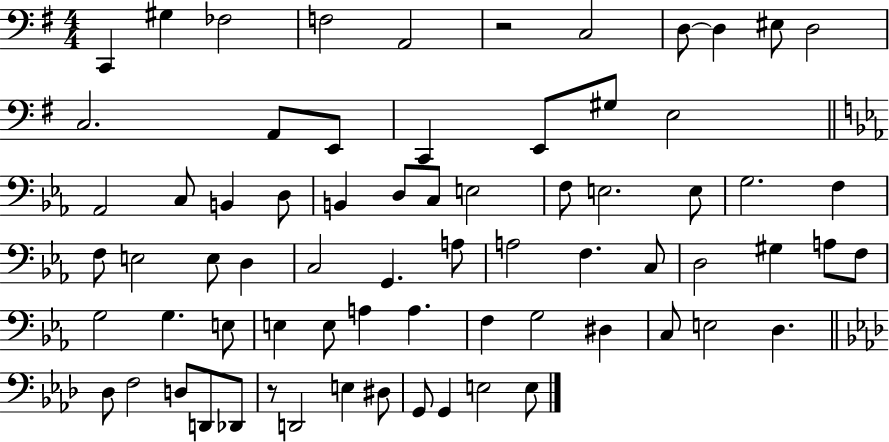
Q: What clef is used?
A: bass